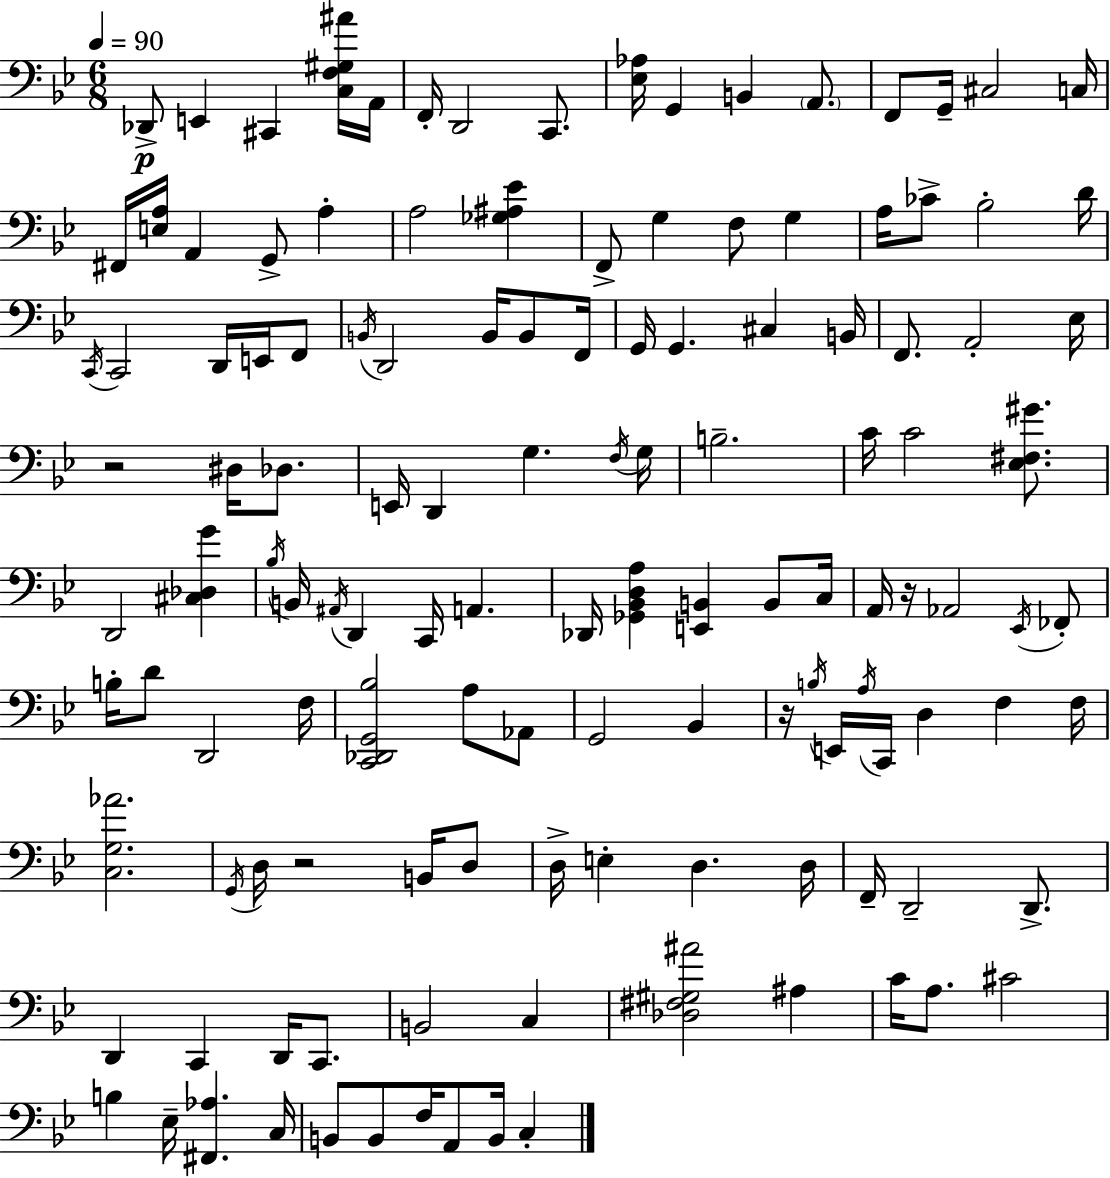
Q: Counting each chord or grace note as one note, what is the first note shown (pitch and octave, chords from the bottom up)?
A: Db2